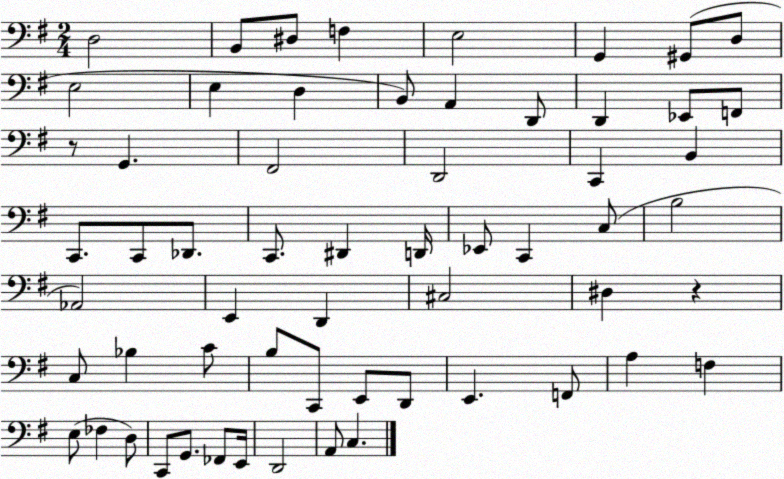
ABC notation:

X:1
T:
M:2/4
L:1/8
K:G clef=bass
D,4 | B,, ^D, =F,2 | E,4 | G,,2 (^G,, D, |
E,4 | E,2 D,2 | B,,) A,,2 D,, | D,,2 _E,, =F,, |
z G,,3 | F,,4 | D,,4 | C,,2 B,,2 |
C,,3/2 C,, _D,,3/2 | C,,3/2 ^D,,2 =D,,/2 | _E,, C,,2 (C, | B,4 |
_A,,4) | E,,2 D,,2 | ^C,4 | ^D,2 z2 |
C, _B,2 C | B, C,, E,, D,, | E,,3 =F,, | A,2 =F,2 |
(E, _F,2 D,) | C,, G,,3/2 _F,, E,,/2 | D,,4 | A,, C,3 |]